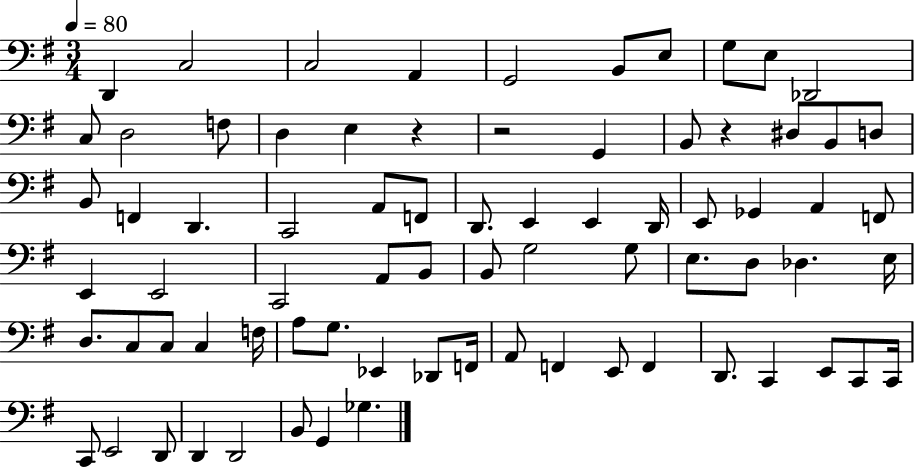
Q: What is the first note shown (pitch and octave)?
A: D2